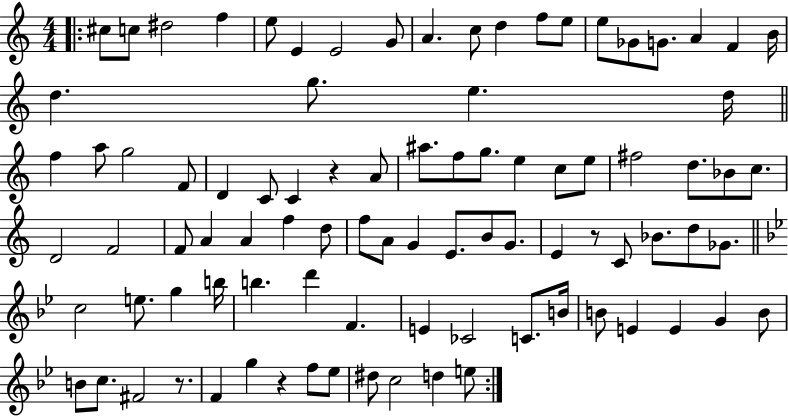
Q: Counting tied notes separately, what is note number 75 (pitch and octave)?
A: B4